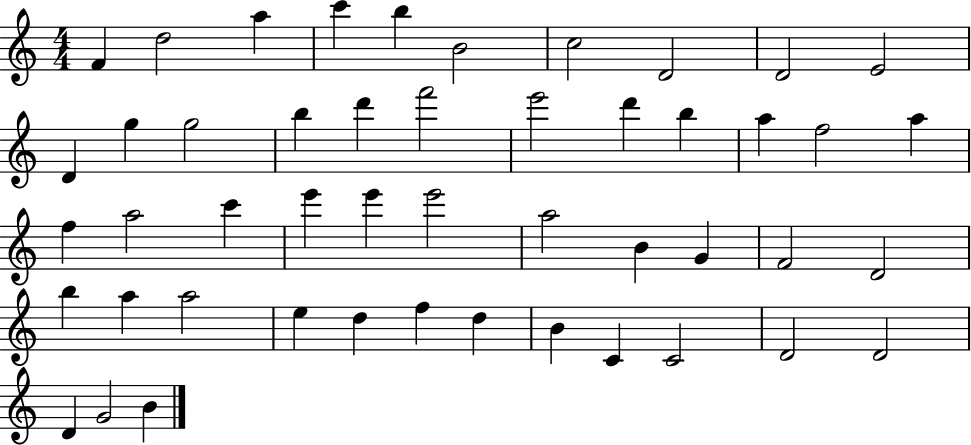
X:1
T:
M:4/4
L:1/8
K:C
F2 d4 a2 | c'2 b2 B4 | c4 D4 | D4 E4 |
D2 g2 g4 | b2 d'2 f'4 | e'4 d'2 b2 | a2 f4 a2 |
f2 a4 c'2 | e'2 e'2 e'4 | a4 B2 G2 | F4 D4 |
b2 a2 a4 | e2 d2 f2 d2 | B2 C2 C4 | D4 D4 |
D2 G4 B2 |]